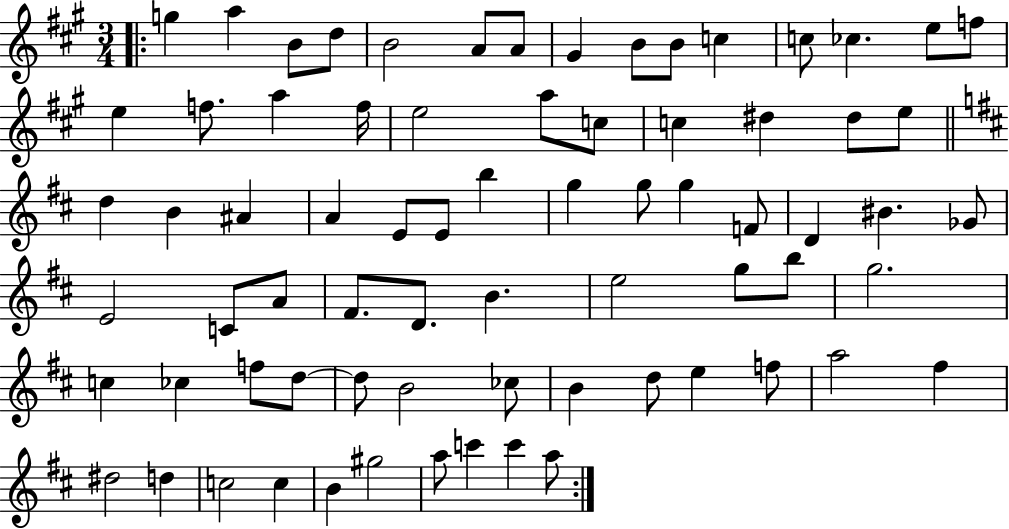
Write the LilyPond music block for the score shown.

{
  \clef treble
  \numericTimeSignature
  \time 3/4
  \key a \major
  \repeat volta 2 { \bar ".|:" g''4 a''4 b'8 d''8 | b'2 a'8 a'8 | gis'4 b'8 b'8 c''4 | c''8 ces''4. e''8 f''8 | \break e''4 f''8. a''4 f''16 | e''2 a''8 c''8 | c''4 dis''4 dis''8 e''8 | \bar "||" \break \key d \major d''4 b'4 ais'4 | a'4 e'8 e'8 b''4 | g''4 g''8 g''4 f'8 | d'4 bis'4. ges'8 | \break e'2 c'8 a'8 | fis'8. d'8. b'4. | e''2 g''8 b''8 | g''2. | \break c''4 ces''4 f''8 d''8~ | d''8 b'2 ces''8 | b'4 d''8 e''4 f''8 | a''2 fis''4 | \break dis''2 d''4 | c''2 c''4 | b'4 gis''2 | a''8 c'''4 c'''4 a''8 | \break }
}